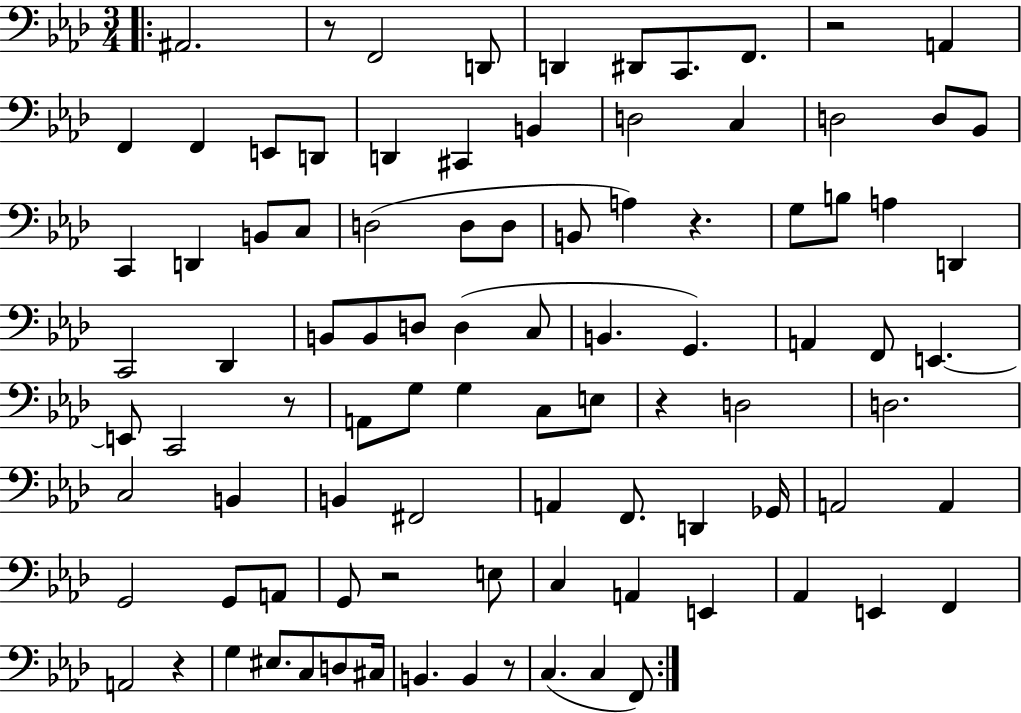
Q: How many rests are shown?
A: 8